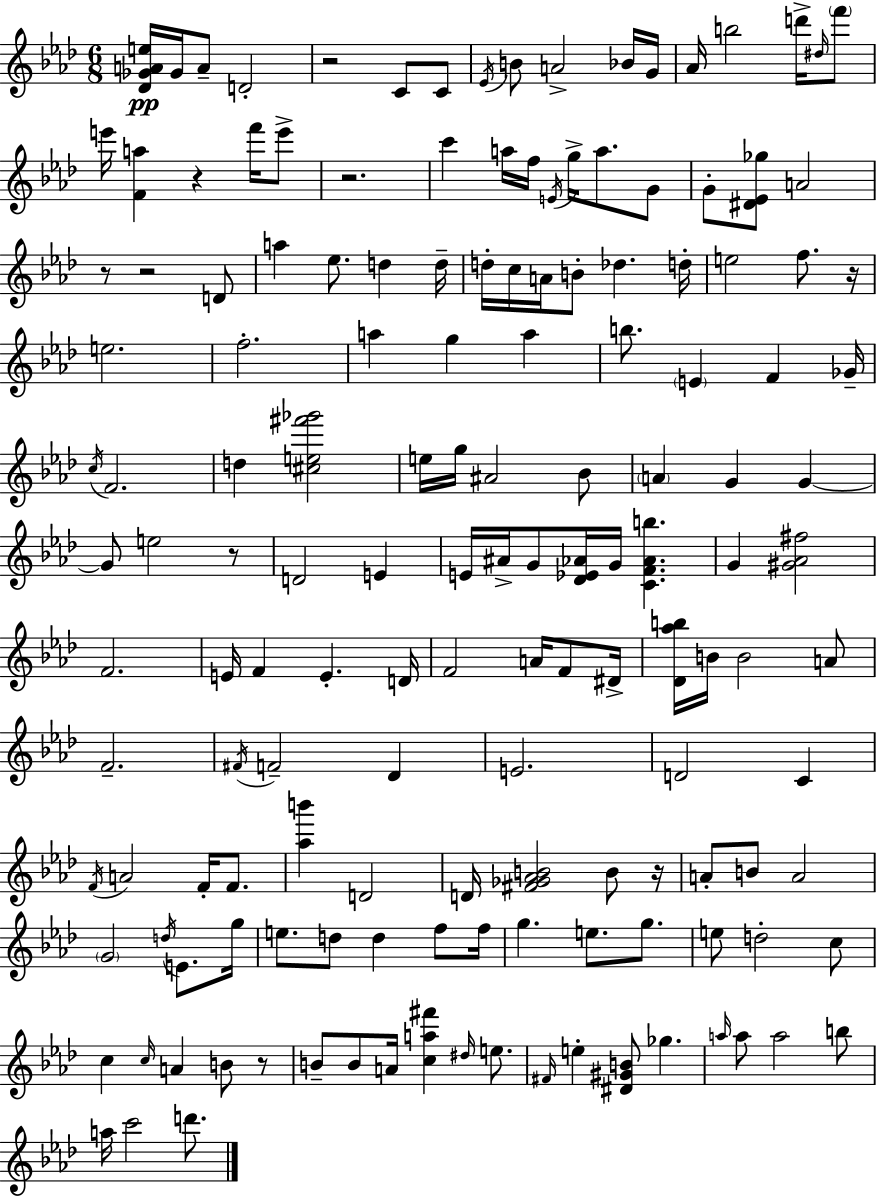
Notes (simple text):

[Db4,Gb4,A4,E5]/s Gb4/s A4/e D4/h R/h C4/e C4/e {Eb4/s} B4/e A4/h Bb4/s G4/s Ab4/s B5/h D6/s {D#5/s} F6/e E6/s [F4,A5]/q R/q F6/s E6/e R/h. C6/q A5/s F5/s {E4/s} G5/s A5/e. G4/e G4/e [D#4,Eb4,Gb5]/e A4/h R/e R/h D4/e A5/q Eb5/e. D5/q D5/s D5/s C5/s A4/s B4/e Db5/q. D5/s E5/h F5/e. R/s E5/h. F5/h. A5/q G5/q A5/q B5/e. E4/q F4/q Gb4/s {C5/s} F4/h. D5/q [C#5,E5,F#6,Gb6]/h E5/s G5/s A#4/h Bb4/e A4/q G4/q G4/q G4/e E5/h R/e D4/h E4/q E4/s A#4/s G4/e [Db4,Eb4,Ab4]/s G4/s [C4,F4,Ab4,B5]/q. G4/q [G#4,Ab4,F#5]/h F4/h. E4/s F4/q E4/q. D4/s F4/h A4/s F4/e D#4/s [Db4,Ab5,B5]/s B4/s B4/h A4/e F4/h. {F#4/s} F4/h Db4/q E4/h. D4/h C4/q {F4/s} A4/h F4/s F4/e. [Ab5,B6]/q D4/h D4/s [F#4,Gb4,Ab4,B4]/h B4/e R/s A4/e B4/e A4/h G4/h {D5/s} E4/e. G5/s E5/e. D5/e D5/q F5/e F5/s G5/q. E5/e. G5/e. E5/e D5/h C5/e C5/q {C5/s} A4/q B4/e R/e B4/e B4/e A4/s [C5,A5,F#6]/q {D#5/s} E5/e. {F#4/s} E5/q [D#4,G#4,B4]/e Gb5/q. {A5/s} A5/e A5/h B5/e A5/s C6/h D6/e.